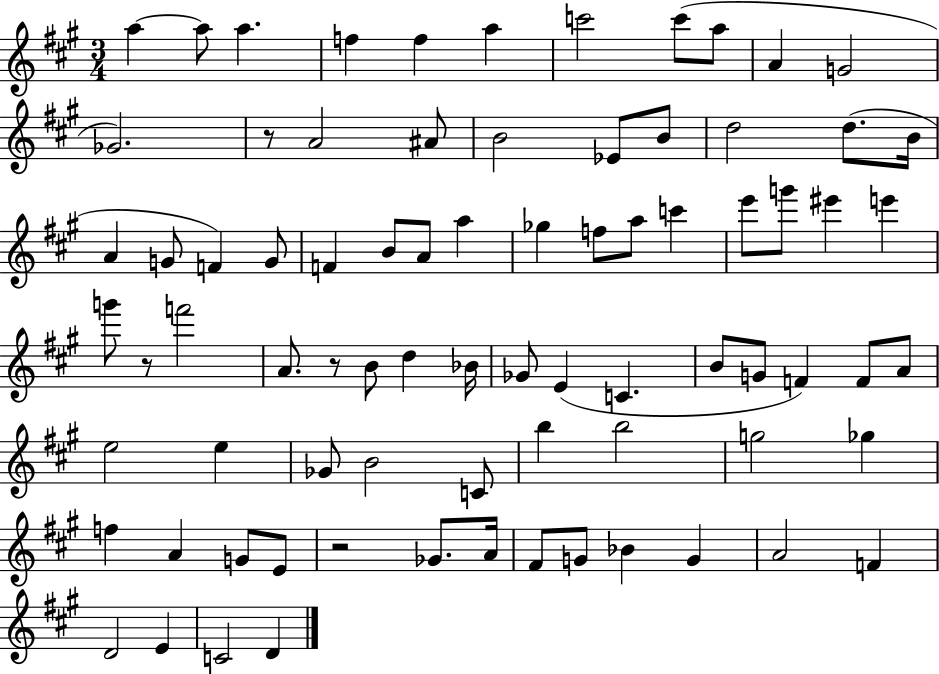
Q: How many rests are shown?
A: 4